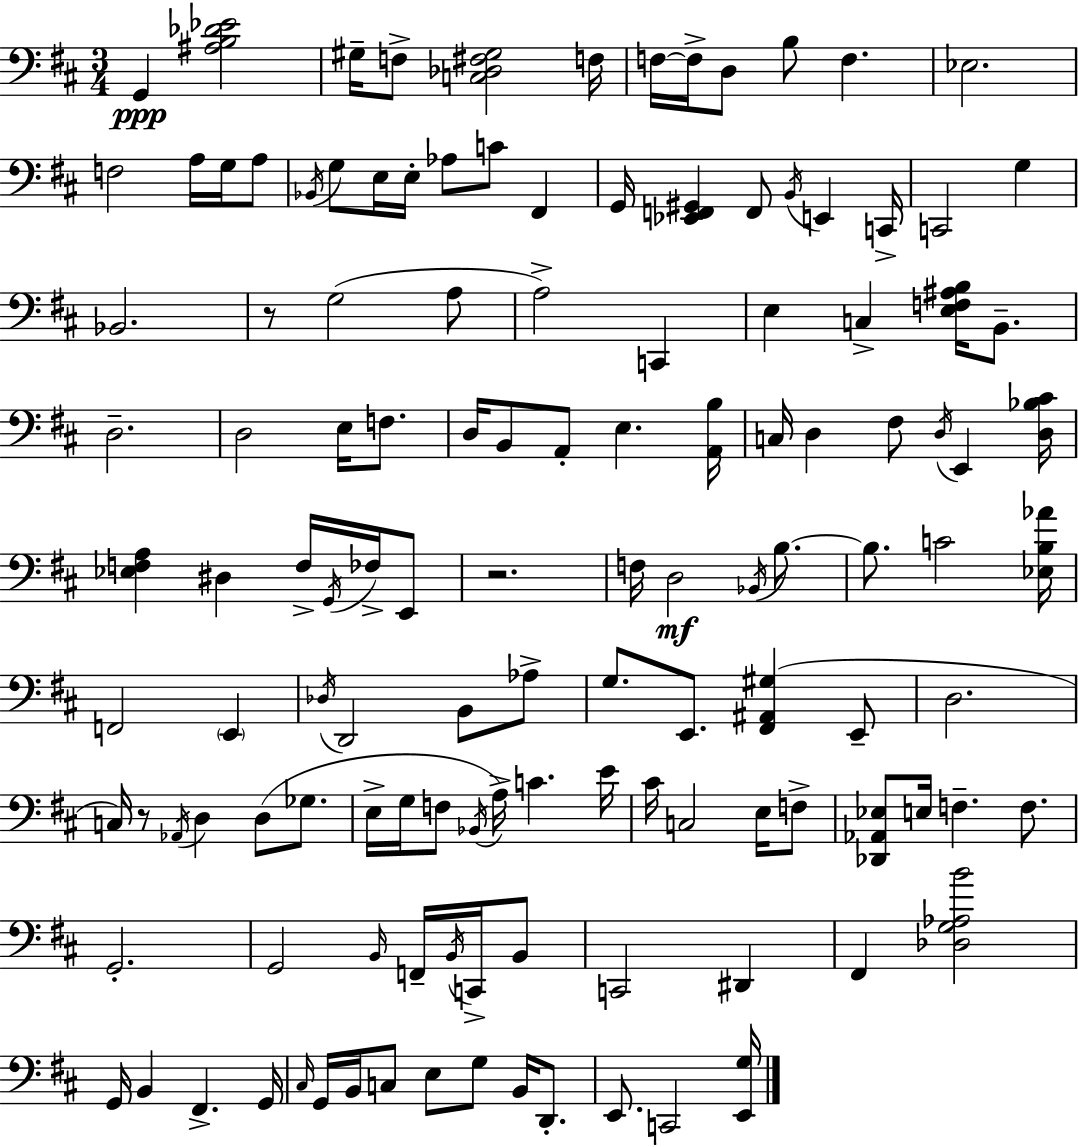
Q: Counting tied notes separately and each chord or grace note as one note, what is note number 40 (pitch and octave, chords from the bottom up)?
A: B2